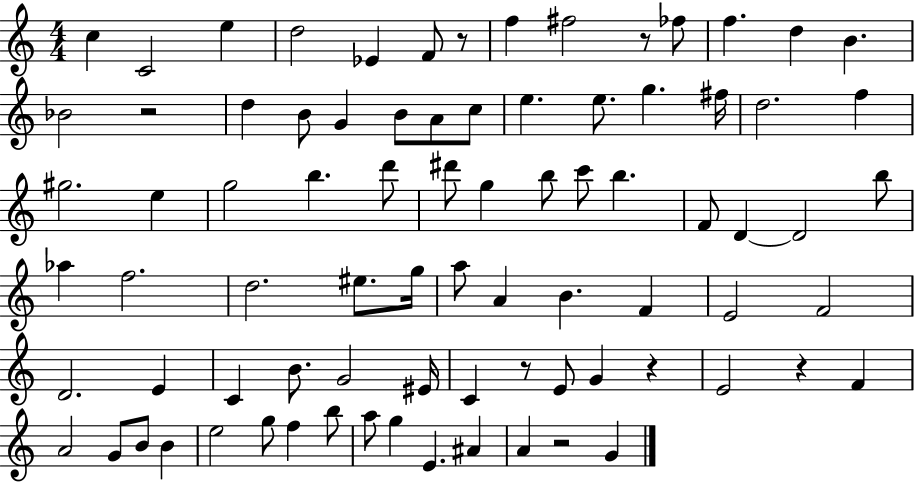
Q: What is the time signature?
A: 4/4